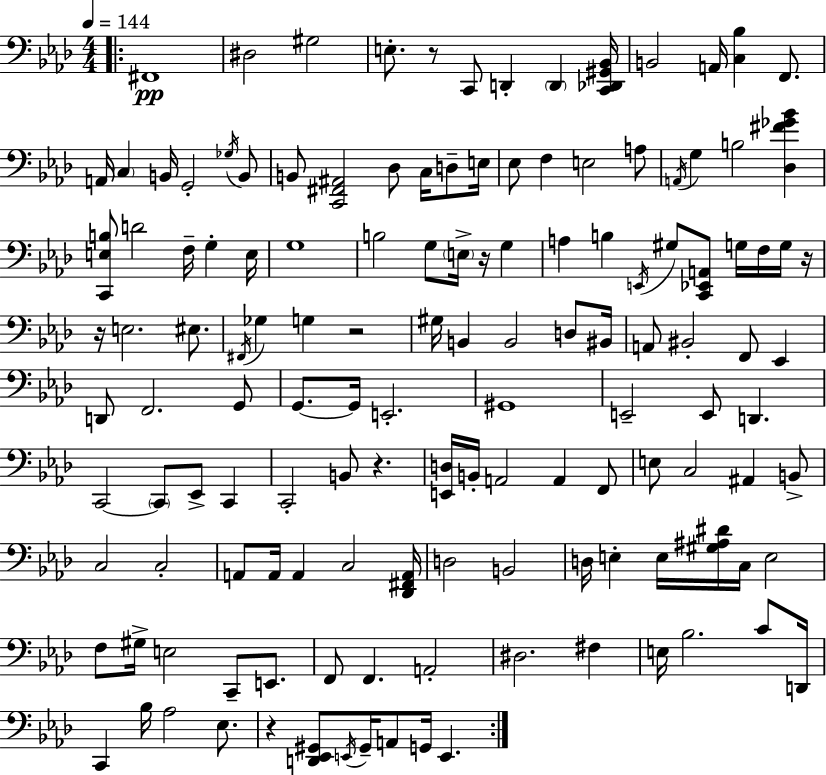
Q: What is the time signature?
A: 4/4